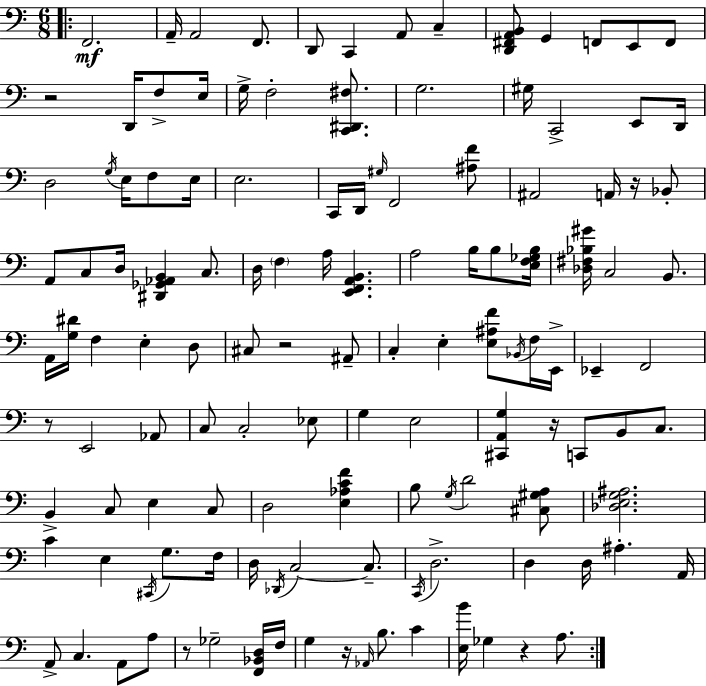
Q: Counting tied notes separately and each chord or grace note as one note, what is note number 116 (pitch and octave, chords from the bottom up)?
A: B3